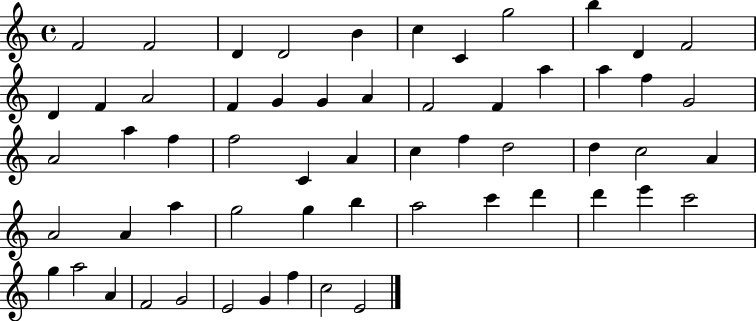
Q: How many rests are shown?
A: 0